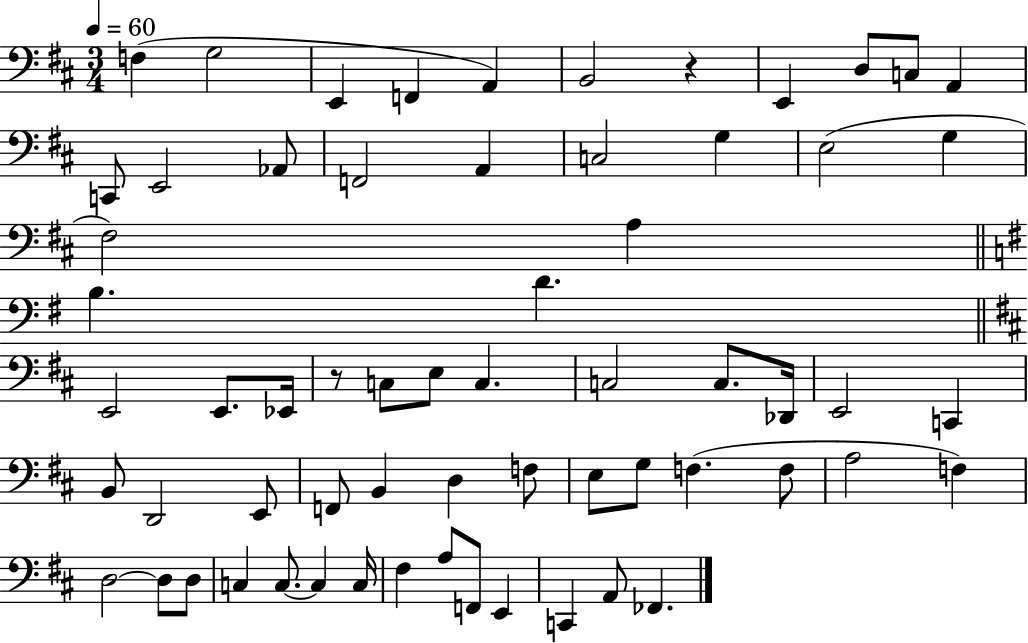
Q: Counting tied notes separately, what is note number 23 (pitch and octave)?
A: D4